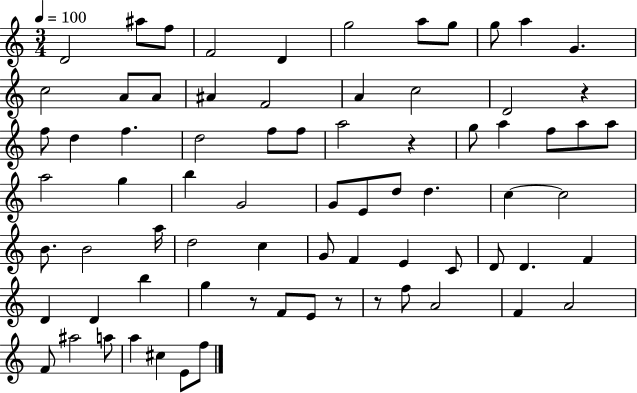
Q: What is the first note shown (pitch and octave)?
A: D4